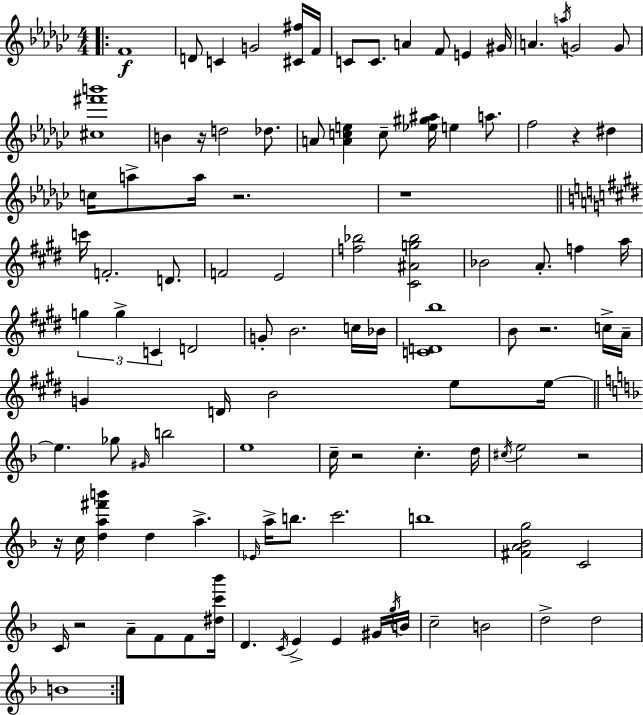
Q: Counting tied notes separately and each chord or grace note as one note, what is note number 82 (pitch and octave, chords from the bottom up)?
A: A4